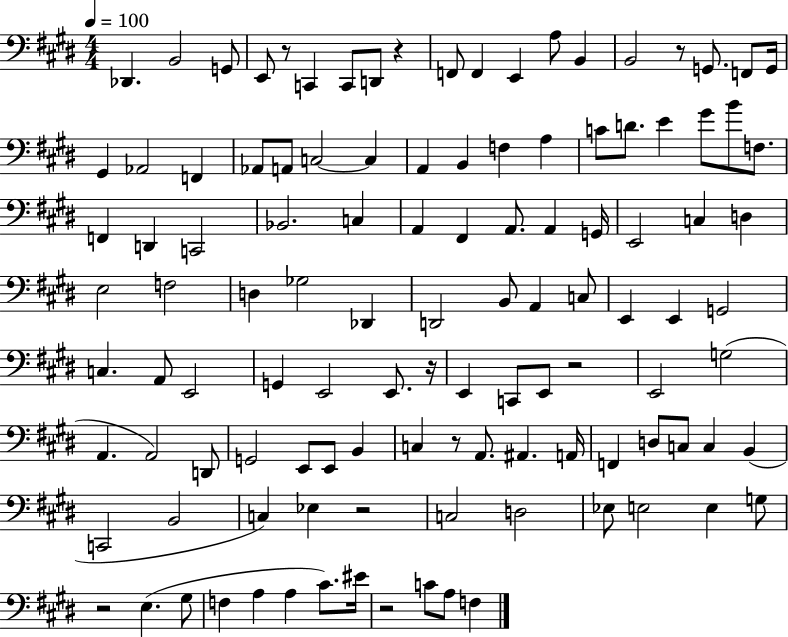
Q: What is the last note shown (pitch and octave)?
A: F3